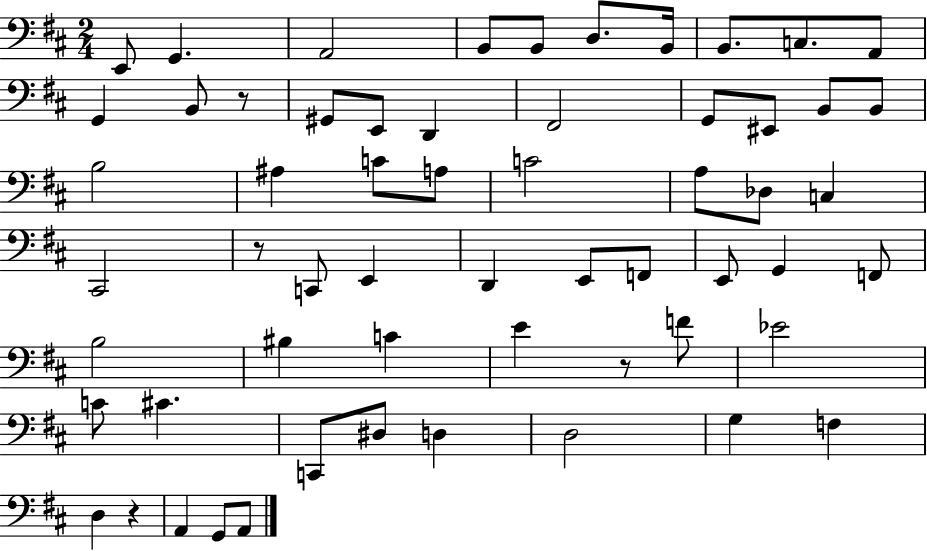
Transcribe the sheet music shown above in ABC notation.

X:1
T:
M:2/4
L:1/8
K:D clef=bass
E,, G,,3 | A,,4 | B,, B,, D,3/2 B,,/2 | B,,3/2 =C,3/2 A,, |
G,,2 B,, z | ^G,, E,, D,,2 | F,,4 | G,, ^E,, B,, B,, |
B,4 | ^A,2 =C =A, | =C4 | A, _D, =C,2 |
C,,4 | z =C,, E,,2 | D,,2 E,, =F,, | E,, G,,2 =F,, |
B,4 | ^B,2 =C2 | E2 z =F | _E4 |
=C ^C3 | =C,, ^D, =D,2 | D,4 | G,2 =F,2 |
D,2 z2 | A,,2 G,, A,, |]